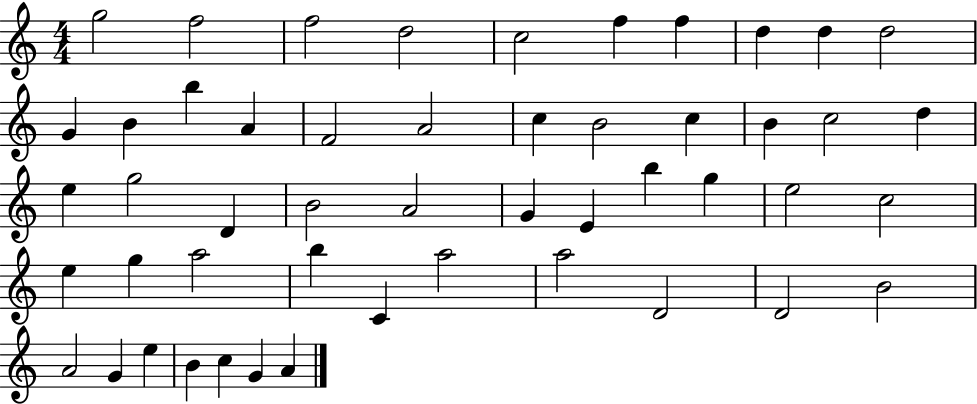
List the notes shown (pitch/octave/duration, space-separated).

G5/h F5/h F5/h D5/h C5/h F5/q F5/q D5/q D5/q D5/h G4/q B4/q B5/q A4/q F4/h A4/h C5/q B4/h C5/q B4/q C5/h D5/q E5/q G5/h D4/q B4/h A4/h G4/q E4/q B5/q G5/q E5/h C5/h E5/q G5/q A5/h B5/q C4/q A5/h A5/h D4/h D4/h B4/h A4/h G4/q E5/q B4/q C5/q G4/q A4/q